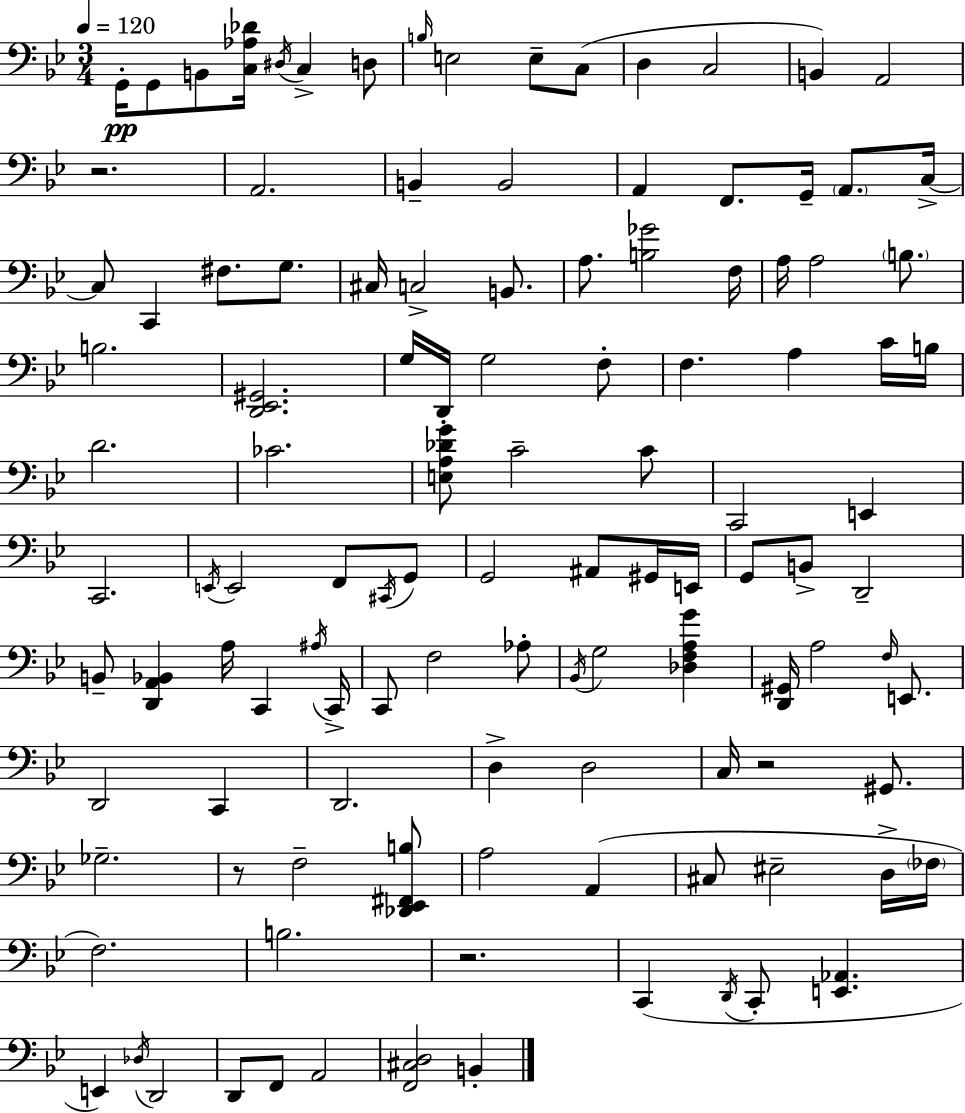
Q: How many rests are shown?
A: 4